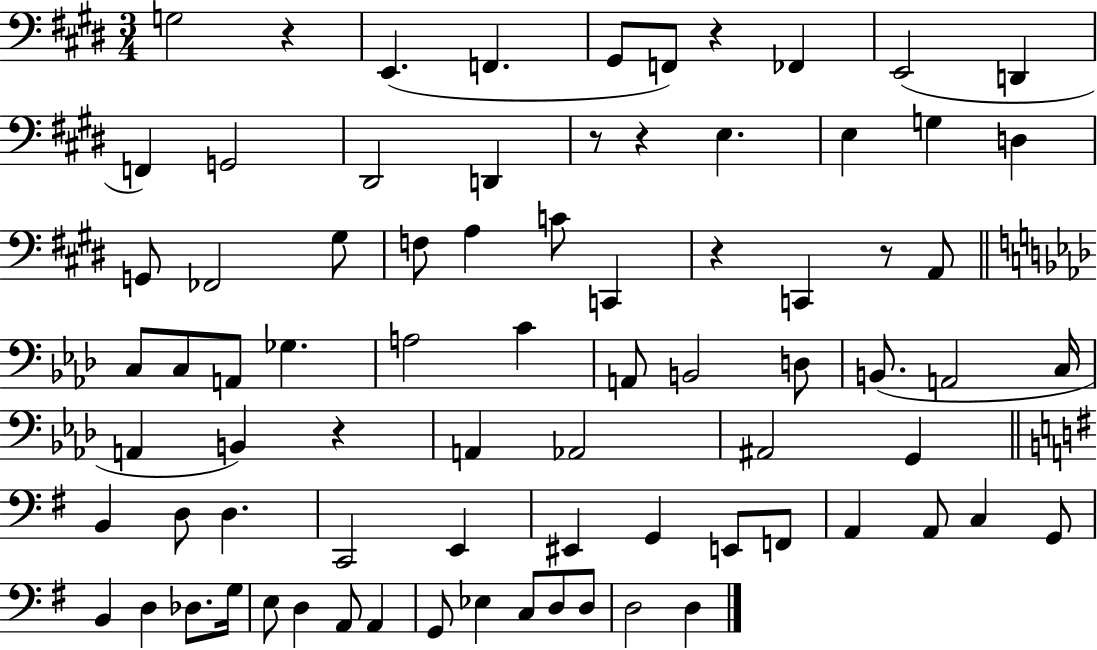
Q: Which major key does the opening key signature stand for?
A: E major